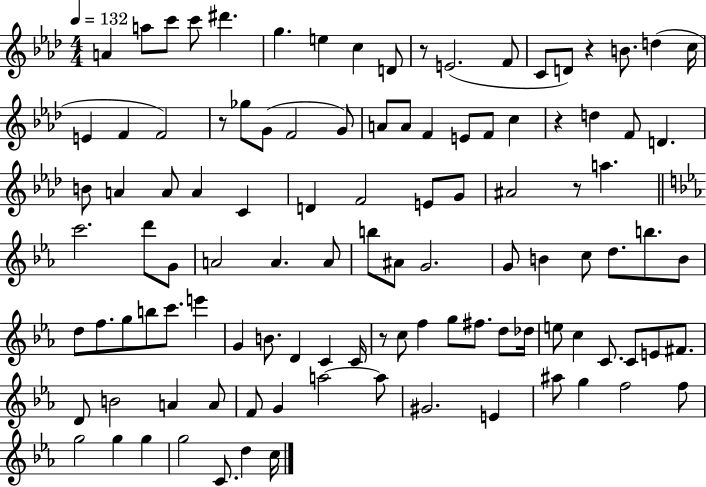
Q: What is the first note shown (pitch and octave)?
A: A4